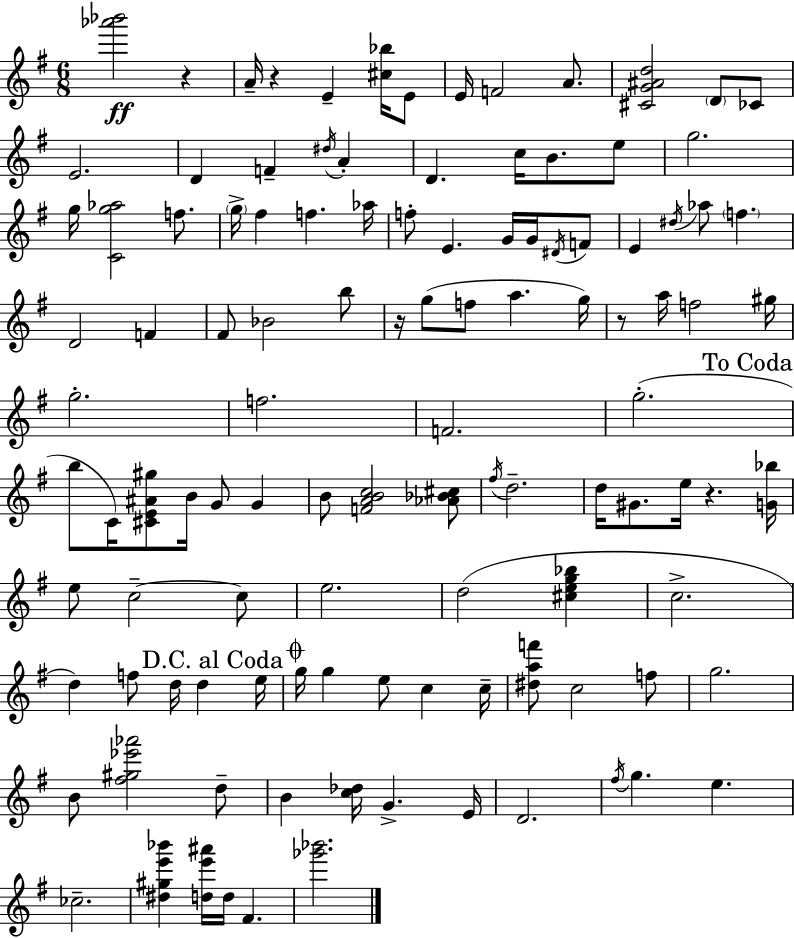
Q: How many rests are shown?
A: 5